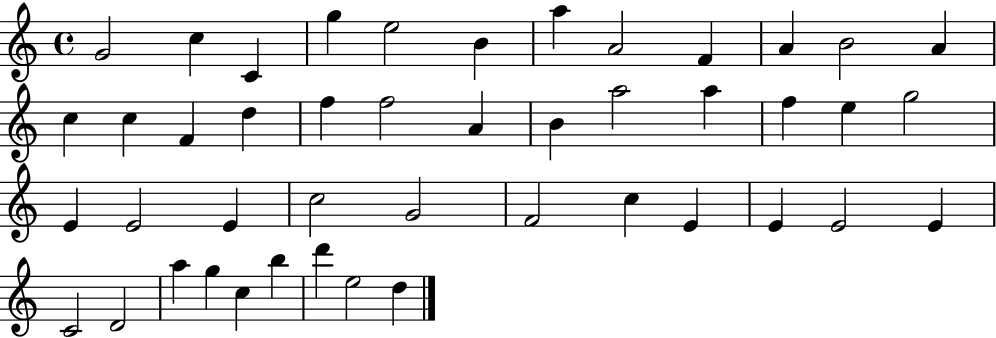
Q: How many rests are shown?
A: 0